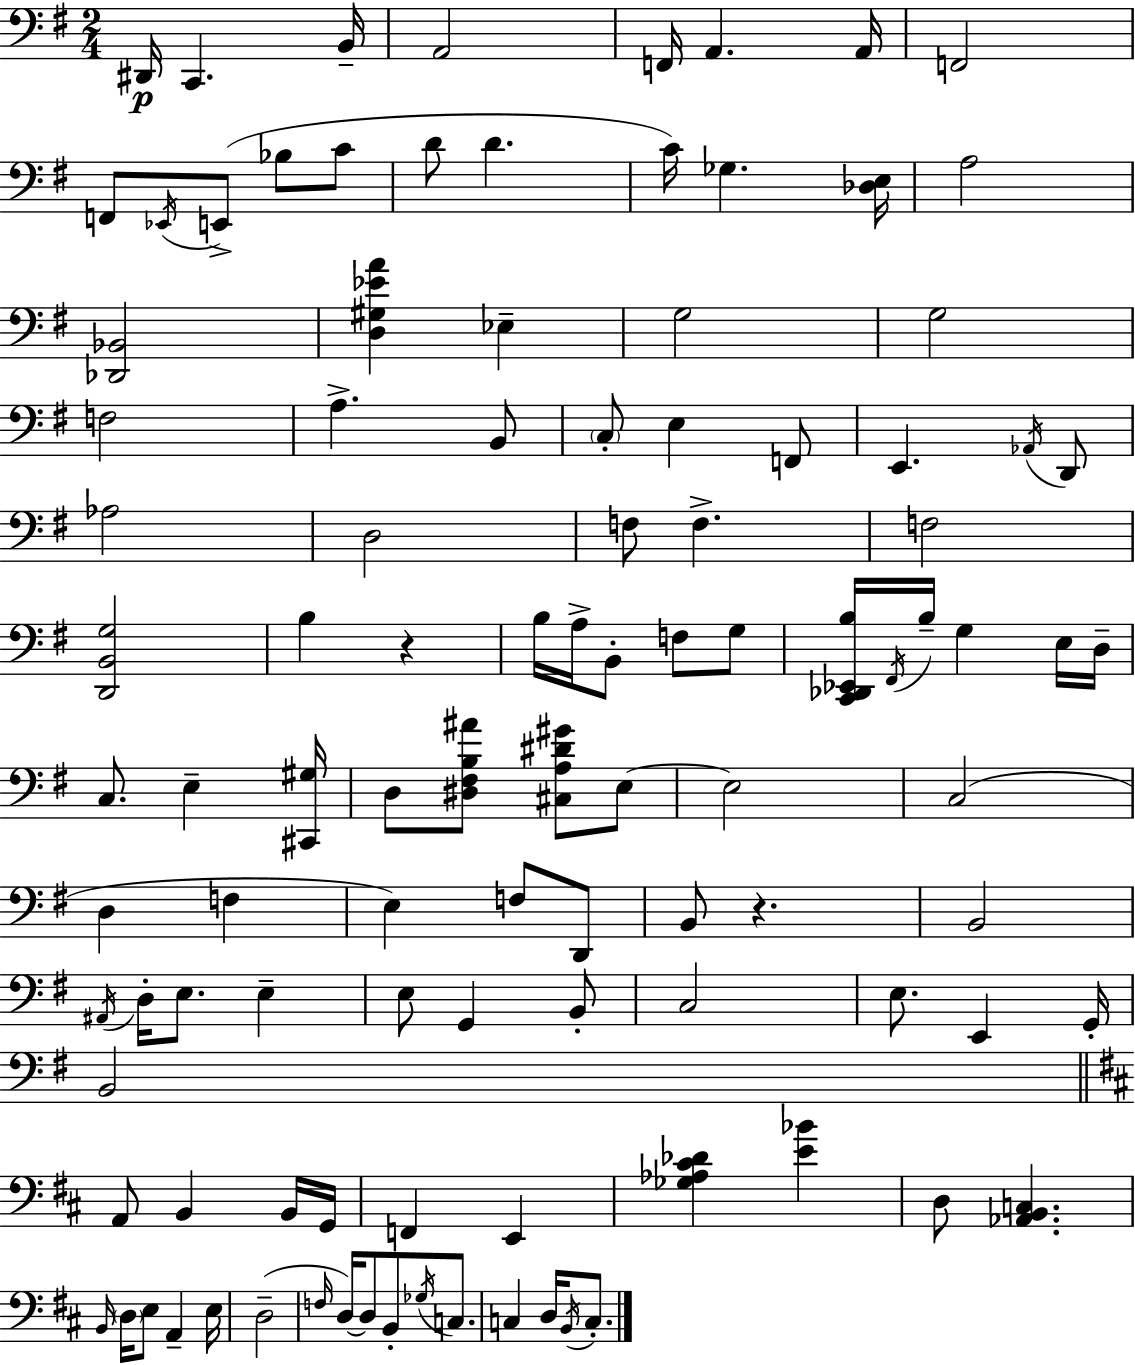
{
  \clef bass
  \numericTimeSignature
  \time 2/4
  \key g \major
  dis,16\p c,4. b,16-- | a,2 | f,16 a,4. a,16 | f,2 | \break f,8 \acciaccatura { ees,16 } e,8->( bes8 c'8 | d'8 d'4. | c'16) ges4. <des e>16 | a2 | \break <des, bes,>2 | <d gis ees' a'>4 ees4-- | g2 | g2 | \break f2 | a4.-> b,8 | \parenthesize c8-. e4 f,8 | e,4. \acciaccatura { aes,16 } d,8 | \break aes2 | d2 | f8 f4.-> | f2 | \break <d, b, g>2 | b4 r4 | b16 a16-> b,8-. f8 g8 | <c, des, ees, b>16 \acciaccatura { fis,16 } b16-- g4 e16 d16-- | \break c8. e4-- <cis, gis>16 | d8 <dis fis b ais'>8 <cis a dis' gis'>8 e8~ | e2 | c2( | \break d4 f4 | e4) f8 d,8 | b,8 r4. | b,2 | \break \acciaccatura { ais,16 } d16-. e8. e4-- | e8 g,4 b,8-. | c2 | e8. e,4 g,16-. | \break b,2 | \bar "||" \break \key b \minor a,8 b,4 b,16 g,16 | f,4 e,4 | <ges aes cis' des'>4 <e' bes'>4 | d8 <aes, b, c>4. | \break \grace { b,16 } \parenthesize d16 e8 a,4-- e16 | d2--( | \grace { f16 } d16~) d8 b,8-. \acciaccatura { ges16 } c8. | c4 d16 \acciaccatura { b,16 } c8.-. | \break \bar "|."
}